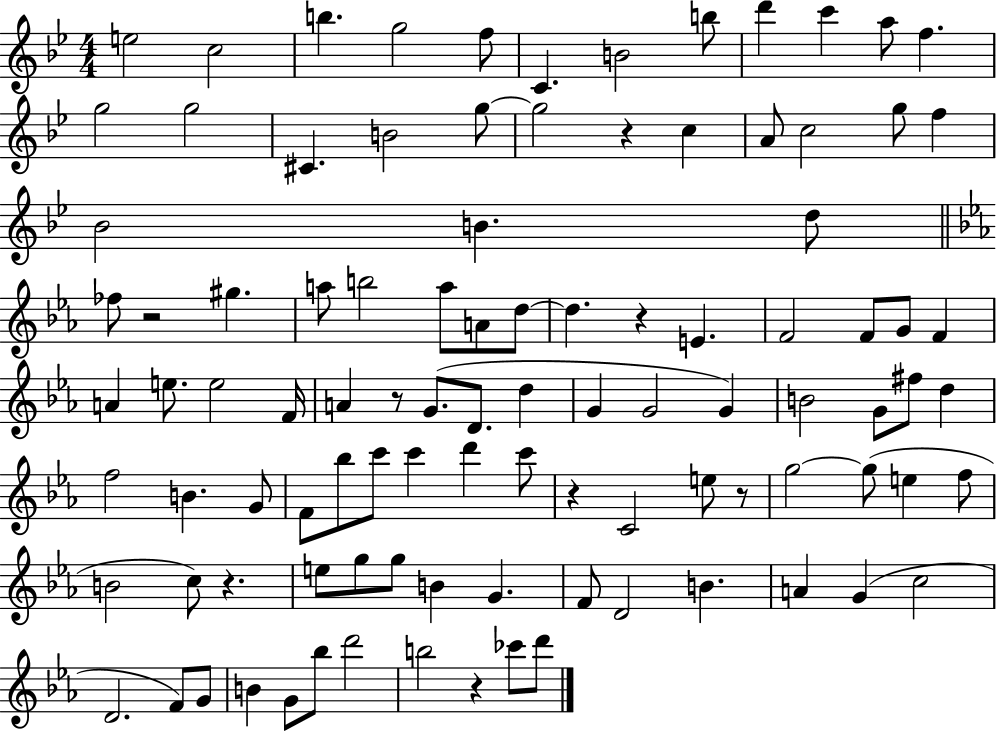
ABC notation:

X:1
T:
M:4/4
L:1/8
K:Bb
=e4 c4 | =b3 g4 f | C3 =B4 =b | d'2 c'2 a f3 |
g4 g4 | ^C3 =B4 g- | g4 z2 c2 | A c4 g f2 |
B4 =B3 d ||
K:Cm
_f z4 ^g3 | =a =b4 =a =A d- | d3 z2 =E3 | F4 F G F2 |
=A2 =e3/2 =e4 F/2 | =A2 z (G3/2 D3/2 d2 | G2 G4 G2) | =B4 G ^f d2 |
f4 =B3 G | F b c' c'2 d'2 c' | z2 C4 =e z | g4- (g =e2 f |
=B4 c) z3 | =e g g =B2 G3 | F D4 =B3 | =A2 (G2 c4 |
D6 F) G | =B2 G _b d'4 | =b4 z2 _c' d' |]